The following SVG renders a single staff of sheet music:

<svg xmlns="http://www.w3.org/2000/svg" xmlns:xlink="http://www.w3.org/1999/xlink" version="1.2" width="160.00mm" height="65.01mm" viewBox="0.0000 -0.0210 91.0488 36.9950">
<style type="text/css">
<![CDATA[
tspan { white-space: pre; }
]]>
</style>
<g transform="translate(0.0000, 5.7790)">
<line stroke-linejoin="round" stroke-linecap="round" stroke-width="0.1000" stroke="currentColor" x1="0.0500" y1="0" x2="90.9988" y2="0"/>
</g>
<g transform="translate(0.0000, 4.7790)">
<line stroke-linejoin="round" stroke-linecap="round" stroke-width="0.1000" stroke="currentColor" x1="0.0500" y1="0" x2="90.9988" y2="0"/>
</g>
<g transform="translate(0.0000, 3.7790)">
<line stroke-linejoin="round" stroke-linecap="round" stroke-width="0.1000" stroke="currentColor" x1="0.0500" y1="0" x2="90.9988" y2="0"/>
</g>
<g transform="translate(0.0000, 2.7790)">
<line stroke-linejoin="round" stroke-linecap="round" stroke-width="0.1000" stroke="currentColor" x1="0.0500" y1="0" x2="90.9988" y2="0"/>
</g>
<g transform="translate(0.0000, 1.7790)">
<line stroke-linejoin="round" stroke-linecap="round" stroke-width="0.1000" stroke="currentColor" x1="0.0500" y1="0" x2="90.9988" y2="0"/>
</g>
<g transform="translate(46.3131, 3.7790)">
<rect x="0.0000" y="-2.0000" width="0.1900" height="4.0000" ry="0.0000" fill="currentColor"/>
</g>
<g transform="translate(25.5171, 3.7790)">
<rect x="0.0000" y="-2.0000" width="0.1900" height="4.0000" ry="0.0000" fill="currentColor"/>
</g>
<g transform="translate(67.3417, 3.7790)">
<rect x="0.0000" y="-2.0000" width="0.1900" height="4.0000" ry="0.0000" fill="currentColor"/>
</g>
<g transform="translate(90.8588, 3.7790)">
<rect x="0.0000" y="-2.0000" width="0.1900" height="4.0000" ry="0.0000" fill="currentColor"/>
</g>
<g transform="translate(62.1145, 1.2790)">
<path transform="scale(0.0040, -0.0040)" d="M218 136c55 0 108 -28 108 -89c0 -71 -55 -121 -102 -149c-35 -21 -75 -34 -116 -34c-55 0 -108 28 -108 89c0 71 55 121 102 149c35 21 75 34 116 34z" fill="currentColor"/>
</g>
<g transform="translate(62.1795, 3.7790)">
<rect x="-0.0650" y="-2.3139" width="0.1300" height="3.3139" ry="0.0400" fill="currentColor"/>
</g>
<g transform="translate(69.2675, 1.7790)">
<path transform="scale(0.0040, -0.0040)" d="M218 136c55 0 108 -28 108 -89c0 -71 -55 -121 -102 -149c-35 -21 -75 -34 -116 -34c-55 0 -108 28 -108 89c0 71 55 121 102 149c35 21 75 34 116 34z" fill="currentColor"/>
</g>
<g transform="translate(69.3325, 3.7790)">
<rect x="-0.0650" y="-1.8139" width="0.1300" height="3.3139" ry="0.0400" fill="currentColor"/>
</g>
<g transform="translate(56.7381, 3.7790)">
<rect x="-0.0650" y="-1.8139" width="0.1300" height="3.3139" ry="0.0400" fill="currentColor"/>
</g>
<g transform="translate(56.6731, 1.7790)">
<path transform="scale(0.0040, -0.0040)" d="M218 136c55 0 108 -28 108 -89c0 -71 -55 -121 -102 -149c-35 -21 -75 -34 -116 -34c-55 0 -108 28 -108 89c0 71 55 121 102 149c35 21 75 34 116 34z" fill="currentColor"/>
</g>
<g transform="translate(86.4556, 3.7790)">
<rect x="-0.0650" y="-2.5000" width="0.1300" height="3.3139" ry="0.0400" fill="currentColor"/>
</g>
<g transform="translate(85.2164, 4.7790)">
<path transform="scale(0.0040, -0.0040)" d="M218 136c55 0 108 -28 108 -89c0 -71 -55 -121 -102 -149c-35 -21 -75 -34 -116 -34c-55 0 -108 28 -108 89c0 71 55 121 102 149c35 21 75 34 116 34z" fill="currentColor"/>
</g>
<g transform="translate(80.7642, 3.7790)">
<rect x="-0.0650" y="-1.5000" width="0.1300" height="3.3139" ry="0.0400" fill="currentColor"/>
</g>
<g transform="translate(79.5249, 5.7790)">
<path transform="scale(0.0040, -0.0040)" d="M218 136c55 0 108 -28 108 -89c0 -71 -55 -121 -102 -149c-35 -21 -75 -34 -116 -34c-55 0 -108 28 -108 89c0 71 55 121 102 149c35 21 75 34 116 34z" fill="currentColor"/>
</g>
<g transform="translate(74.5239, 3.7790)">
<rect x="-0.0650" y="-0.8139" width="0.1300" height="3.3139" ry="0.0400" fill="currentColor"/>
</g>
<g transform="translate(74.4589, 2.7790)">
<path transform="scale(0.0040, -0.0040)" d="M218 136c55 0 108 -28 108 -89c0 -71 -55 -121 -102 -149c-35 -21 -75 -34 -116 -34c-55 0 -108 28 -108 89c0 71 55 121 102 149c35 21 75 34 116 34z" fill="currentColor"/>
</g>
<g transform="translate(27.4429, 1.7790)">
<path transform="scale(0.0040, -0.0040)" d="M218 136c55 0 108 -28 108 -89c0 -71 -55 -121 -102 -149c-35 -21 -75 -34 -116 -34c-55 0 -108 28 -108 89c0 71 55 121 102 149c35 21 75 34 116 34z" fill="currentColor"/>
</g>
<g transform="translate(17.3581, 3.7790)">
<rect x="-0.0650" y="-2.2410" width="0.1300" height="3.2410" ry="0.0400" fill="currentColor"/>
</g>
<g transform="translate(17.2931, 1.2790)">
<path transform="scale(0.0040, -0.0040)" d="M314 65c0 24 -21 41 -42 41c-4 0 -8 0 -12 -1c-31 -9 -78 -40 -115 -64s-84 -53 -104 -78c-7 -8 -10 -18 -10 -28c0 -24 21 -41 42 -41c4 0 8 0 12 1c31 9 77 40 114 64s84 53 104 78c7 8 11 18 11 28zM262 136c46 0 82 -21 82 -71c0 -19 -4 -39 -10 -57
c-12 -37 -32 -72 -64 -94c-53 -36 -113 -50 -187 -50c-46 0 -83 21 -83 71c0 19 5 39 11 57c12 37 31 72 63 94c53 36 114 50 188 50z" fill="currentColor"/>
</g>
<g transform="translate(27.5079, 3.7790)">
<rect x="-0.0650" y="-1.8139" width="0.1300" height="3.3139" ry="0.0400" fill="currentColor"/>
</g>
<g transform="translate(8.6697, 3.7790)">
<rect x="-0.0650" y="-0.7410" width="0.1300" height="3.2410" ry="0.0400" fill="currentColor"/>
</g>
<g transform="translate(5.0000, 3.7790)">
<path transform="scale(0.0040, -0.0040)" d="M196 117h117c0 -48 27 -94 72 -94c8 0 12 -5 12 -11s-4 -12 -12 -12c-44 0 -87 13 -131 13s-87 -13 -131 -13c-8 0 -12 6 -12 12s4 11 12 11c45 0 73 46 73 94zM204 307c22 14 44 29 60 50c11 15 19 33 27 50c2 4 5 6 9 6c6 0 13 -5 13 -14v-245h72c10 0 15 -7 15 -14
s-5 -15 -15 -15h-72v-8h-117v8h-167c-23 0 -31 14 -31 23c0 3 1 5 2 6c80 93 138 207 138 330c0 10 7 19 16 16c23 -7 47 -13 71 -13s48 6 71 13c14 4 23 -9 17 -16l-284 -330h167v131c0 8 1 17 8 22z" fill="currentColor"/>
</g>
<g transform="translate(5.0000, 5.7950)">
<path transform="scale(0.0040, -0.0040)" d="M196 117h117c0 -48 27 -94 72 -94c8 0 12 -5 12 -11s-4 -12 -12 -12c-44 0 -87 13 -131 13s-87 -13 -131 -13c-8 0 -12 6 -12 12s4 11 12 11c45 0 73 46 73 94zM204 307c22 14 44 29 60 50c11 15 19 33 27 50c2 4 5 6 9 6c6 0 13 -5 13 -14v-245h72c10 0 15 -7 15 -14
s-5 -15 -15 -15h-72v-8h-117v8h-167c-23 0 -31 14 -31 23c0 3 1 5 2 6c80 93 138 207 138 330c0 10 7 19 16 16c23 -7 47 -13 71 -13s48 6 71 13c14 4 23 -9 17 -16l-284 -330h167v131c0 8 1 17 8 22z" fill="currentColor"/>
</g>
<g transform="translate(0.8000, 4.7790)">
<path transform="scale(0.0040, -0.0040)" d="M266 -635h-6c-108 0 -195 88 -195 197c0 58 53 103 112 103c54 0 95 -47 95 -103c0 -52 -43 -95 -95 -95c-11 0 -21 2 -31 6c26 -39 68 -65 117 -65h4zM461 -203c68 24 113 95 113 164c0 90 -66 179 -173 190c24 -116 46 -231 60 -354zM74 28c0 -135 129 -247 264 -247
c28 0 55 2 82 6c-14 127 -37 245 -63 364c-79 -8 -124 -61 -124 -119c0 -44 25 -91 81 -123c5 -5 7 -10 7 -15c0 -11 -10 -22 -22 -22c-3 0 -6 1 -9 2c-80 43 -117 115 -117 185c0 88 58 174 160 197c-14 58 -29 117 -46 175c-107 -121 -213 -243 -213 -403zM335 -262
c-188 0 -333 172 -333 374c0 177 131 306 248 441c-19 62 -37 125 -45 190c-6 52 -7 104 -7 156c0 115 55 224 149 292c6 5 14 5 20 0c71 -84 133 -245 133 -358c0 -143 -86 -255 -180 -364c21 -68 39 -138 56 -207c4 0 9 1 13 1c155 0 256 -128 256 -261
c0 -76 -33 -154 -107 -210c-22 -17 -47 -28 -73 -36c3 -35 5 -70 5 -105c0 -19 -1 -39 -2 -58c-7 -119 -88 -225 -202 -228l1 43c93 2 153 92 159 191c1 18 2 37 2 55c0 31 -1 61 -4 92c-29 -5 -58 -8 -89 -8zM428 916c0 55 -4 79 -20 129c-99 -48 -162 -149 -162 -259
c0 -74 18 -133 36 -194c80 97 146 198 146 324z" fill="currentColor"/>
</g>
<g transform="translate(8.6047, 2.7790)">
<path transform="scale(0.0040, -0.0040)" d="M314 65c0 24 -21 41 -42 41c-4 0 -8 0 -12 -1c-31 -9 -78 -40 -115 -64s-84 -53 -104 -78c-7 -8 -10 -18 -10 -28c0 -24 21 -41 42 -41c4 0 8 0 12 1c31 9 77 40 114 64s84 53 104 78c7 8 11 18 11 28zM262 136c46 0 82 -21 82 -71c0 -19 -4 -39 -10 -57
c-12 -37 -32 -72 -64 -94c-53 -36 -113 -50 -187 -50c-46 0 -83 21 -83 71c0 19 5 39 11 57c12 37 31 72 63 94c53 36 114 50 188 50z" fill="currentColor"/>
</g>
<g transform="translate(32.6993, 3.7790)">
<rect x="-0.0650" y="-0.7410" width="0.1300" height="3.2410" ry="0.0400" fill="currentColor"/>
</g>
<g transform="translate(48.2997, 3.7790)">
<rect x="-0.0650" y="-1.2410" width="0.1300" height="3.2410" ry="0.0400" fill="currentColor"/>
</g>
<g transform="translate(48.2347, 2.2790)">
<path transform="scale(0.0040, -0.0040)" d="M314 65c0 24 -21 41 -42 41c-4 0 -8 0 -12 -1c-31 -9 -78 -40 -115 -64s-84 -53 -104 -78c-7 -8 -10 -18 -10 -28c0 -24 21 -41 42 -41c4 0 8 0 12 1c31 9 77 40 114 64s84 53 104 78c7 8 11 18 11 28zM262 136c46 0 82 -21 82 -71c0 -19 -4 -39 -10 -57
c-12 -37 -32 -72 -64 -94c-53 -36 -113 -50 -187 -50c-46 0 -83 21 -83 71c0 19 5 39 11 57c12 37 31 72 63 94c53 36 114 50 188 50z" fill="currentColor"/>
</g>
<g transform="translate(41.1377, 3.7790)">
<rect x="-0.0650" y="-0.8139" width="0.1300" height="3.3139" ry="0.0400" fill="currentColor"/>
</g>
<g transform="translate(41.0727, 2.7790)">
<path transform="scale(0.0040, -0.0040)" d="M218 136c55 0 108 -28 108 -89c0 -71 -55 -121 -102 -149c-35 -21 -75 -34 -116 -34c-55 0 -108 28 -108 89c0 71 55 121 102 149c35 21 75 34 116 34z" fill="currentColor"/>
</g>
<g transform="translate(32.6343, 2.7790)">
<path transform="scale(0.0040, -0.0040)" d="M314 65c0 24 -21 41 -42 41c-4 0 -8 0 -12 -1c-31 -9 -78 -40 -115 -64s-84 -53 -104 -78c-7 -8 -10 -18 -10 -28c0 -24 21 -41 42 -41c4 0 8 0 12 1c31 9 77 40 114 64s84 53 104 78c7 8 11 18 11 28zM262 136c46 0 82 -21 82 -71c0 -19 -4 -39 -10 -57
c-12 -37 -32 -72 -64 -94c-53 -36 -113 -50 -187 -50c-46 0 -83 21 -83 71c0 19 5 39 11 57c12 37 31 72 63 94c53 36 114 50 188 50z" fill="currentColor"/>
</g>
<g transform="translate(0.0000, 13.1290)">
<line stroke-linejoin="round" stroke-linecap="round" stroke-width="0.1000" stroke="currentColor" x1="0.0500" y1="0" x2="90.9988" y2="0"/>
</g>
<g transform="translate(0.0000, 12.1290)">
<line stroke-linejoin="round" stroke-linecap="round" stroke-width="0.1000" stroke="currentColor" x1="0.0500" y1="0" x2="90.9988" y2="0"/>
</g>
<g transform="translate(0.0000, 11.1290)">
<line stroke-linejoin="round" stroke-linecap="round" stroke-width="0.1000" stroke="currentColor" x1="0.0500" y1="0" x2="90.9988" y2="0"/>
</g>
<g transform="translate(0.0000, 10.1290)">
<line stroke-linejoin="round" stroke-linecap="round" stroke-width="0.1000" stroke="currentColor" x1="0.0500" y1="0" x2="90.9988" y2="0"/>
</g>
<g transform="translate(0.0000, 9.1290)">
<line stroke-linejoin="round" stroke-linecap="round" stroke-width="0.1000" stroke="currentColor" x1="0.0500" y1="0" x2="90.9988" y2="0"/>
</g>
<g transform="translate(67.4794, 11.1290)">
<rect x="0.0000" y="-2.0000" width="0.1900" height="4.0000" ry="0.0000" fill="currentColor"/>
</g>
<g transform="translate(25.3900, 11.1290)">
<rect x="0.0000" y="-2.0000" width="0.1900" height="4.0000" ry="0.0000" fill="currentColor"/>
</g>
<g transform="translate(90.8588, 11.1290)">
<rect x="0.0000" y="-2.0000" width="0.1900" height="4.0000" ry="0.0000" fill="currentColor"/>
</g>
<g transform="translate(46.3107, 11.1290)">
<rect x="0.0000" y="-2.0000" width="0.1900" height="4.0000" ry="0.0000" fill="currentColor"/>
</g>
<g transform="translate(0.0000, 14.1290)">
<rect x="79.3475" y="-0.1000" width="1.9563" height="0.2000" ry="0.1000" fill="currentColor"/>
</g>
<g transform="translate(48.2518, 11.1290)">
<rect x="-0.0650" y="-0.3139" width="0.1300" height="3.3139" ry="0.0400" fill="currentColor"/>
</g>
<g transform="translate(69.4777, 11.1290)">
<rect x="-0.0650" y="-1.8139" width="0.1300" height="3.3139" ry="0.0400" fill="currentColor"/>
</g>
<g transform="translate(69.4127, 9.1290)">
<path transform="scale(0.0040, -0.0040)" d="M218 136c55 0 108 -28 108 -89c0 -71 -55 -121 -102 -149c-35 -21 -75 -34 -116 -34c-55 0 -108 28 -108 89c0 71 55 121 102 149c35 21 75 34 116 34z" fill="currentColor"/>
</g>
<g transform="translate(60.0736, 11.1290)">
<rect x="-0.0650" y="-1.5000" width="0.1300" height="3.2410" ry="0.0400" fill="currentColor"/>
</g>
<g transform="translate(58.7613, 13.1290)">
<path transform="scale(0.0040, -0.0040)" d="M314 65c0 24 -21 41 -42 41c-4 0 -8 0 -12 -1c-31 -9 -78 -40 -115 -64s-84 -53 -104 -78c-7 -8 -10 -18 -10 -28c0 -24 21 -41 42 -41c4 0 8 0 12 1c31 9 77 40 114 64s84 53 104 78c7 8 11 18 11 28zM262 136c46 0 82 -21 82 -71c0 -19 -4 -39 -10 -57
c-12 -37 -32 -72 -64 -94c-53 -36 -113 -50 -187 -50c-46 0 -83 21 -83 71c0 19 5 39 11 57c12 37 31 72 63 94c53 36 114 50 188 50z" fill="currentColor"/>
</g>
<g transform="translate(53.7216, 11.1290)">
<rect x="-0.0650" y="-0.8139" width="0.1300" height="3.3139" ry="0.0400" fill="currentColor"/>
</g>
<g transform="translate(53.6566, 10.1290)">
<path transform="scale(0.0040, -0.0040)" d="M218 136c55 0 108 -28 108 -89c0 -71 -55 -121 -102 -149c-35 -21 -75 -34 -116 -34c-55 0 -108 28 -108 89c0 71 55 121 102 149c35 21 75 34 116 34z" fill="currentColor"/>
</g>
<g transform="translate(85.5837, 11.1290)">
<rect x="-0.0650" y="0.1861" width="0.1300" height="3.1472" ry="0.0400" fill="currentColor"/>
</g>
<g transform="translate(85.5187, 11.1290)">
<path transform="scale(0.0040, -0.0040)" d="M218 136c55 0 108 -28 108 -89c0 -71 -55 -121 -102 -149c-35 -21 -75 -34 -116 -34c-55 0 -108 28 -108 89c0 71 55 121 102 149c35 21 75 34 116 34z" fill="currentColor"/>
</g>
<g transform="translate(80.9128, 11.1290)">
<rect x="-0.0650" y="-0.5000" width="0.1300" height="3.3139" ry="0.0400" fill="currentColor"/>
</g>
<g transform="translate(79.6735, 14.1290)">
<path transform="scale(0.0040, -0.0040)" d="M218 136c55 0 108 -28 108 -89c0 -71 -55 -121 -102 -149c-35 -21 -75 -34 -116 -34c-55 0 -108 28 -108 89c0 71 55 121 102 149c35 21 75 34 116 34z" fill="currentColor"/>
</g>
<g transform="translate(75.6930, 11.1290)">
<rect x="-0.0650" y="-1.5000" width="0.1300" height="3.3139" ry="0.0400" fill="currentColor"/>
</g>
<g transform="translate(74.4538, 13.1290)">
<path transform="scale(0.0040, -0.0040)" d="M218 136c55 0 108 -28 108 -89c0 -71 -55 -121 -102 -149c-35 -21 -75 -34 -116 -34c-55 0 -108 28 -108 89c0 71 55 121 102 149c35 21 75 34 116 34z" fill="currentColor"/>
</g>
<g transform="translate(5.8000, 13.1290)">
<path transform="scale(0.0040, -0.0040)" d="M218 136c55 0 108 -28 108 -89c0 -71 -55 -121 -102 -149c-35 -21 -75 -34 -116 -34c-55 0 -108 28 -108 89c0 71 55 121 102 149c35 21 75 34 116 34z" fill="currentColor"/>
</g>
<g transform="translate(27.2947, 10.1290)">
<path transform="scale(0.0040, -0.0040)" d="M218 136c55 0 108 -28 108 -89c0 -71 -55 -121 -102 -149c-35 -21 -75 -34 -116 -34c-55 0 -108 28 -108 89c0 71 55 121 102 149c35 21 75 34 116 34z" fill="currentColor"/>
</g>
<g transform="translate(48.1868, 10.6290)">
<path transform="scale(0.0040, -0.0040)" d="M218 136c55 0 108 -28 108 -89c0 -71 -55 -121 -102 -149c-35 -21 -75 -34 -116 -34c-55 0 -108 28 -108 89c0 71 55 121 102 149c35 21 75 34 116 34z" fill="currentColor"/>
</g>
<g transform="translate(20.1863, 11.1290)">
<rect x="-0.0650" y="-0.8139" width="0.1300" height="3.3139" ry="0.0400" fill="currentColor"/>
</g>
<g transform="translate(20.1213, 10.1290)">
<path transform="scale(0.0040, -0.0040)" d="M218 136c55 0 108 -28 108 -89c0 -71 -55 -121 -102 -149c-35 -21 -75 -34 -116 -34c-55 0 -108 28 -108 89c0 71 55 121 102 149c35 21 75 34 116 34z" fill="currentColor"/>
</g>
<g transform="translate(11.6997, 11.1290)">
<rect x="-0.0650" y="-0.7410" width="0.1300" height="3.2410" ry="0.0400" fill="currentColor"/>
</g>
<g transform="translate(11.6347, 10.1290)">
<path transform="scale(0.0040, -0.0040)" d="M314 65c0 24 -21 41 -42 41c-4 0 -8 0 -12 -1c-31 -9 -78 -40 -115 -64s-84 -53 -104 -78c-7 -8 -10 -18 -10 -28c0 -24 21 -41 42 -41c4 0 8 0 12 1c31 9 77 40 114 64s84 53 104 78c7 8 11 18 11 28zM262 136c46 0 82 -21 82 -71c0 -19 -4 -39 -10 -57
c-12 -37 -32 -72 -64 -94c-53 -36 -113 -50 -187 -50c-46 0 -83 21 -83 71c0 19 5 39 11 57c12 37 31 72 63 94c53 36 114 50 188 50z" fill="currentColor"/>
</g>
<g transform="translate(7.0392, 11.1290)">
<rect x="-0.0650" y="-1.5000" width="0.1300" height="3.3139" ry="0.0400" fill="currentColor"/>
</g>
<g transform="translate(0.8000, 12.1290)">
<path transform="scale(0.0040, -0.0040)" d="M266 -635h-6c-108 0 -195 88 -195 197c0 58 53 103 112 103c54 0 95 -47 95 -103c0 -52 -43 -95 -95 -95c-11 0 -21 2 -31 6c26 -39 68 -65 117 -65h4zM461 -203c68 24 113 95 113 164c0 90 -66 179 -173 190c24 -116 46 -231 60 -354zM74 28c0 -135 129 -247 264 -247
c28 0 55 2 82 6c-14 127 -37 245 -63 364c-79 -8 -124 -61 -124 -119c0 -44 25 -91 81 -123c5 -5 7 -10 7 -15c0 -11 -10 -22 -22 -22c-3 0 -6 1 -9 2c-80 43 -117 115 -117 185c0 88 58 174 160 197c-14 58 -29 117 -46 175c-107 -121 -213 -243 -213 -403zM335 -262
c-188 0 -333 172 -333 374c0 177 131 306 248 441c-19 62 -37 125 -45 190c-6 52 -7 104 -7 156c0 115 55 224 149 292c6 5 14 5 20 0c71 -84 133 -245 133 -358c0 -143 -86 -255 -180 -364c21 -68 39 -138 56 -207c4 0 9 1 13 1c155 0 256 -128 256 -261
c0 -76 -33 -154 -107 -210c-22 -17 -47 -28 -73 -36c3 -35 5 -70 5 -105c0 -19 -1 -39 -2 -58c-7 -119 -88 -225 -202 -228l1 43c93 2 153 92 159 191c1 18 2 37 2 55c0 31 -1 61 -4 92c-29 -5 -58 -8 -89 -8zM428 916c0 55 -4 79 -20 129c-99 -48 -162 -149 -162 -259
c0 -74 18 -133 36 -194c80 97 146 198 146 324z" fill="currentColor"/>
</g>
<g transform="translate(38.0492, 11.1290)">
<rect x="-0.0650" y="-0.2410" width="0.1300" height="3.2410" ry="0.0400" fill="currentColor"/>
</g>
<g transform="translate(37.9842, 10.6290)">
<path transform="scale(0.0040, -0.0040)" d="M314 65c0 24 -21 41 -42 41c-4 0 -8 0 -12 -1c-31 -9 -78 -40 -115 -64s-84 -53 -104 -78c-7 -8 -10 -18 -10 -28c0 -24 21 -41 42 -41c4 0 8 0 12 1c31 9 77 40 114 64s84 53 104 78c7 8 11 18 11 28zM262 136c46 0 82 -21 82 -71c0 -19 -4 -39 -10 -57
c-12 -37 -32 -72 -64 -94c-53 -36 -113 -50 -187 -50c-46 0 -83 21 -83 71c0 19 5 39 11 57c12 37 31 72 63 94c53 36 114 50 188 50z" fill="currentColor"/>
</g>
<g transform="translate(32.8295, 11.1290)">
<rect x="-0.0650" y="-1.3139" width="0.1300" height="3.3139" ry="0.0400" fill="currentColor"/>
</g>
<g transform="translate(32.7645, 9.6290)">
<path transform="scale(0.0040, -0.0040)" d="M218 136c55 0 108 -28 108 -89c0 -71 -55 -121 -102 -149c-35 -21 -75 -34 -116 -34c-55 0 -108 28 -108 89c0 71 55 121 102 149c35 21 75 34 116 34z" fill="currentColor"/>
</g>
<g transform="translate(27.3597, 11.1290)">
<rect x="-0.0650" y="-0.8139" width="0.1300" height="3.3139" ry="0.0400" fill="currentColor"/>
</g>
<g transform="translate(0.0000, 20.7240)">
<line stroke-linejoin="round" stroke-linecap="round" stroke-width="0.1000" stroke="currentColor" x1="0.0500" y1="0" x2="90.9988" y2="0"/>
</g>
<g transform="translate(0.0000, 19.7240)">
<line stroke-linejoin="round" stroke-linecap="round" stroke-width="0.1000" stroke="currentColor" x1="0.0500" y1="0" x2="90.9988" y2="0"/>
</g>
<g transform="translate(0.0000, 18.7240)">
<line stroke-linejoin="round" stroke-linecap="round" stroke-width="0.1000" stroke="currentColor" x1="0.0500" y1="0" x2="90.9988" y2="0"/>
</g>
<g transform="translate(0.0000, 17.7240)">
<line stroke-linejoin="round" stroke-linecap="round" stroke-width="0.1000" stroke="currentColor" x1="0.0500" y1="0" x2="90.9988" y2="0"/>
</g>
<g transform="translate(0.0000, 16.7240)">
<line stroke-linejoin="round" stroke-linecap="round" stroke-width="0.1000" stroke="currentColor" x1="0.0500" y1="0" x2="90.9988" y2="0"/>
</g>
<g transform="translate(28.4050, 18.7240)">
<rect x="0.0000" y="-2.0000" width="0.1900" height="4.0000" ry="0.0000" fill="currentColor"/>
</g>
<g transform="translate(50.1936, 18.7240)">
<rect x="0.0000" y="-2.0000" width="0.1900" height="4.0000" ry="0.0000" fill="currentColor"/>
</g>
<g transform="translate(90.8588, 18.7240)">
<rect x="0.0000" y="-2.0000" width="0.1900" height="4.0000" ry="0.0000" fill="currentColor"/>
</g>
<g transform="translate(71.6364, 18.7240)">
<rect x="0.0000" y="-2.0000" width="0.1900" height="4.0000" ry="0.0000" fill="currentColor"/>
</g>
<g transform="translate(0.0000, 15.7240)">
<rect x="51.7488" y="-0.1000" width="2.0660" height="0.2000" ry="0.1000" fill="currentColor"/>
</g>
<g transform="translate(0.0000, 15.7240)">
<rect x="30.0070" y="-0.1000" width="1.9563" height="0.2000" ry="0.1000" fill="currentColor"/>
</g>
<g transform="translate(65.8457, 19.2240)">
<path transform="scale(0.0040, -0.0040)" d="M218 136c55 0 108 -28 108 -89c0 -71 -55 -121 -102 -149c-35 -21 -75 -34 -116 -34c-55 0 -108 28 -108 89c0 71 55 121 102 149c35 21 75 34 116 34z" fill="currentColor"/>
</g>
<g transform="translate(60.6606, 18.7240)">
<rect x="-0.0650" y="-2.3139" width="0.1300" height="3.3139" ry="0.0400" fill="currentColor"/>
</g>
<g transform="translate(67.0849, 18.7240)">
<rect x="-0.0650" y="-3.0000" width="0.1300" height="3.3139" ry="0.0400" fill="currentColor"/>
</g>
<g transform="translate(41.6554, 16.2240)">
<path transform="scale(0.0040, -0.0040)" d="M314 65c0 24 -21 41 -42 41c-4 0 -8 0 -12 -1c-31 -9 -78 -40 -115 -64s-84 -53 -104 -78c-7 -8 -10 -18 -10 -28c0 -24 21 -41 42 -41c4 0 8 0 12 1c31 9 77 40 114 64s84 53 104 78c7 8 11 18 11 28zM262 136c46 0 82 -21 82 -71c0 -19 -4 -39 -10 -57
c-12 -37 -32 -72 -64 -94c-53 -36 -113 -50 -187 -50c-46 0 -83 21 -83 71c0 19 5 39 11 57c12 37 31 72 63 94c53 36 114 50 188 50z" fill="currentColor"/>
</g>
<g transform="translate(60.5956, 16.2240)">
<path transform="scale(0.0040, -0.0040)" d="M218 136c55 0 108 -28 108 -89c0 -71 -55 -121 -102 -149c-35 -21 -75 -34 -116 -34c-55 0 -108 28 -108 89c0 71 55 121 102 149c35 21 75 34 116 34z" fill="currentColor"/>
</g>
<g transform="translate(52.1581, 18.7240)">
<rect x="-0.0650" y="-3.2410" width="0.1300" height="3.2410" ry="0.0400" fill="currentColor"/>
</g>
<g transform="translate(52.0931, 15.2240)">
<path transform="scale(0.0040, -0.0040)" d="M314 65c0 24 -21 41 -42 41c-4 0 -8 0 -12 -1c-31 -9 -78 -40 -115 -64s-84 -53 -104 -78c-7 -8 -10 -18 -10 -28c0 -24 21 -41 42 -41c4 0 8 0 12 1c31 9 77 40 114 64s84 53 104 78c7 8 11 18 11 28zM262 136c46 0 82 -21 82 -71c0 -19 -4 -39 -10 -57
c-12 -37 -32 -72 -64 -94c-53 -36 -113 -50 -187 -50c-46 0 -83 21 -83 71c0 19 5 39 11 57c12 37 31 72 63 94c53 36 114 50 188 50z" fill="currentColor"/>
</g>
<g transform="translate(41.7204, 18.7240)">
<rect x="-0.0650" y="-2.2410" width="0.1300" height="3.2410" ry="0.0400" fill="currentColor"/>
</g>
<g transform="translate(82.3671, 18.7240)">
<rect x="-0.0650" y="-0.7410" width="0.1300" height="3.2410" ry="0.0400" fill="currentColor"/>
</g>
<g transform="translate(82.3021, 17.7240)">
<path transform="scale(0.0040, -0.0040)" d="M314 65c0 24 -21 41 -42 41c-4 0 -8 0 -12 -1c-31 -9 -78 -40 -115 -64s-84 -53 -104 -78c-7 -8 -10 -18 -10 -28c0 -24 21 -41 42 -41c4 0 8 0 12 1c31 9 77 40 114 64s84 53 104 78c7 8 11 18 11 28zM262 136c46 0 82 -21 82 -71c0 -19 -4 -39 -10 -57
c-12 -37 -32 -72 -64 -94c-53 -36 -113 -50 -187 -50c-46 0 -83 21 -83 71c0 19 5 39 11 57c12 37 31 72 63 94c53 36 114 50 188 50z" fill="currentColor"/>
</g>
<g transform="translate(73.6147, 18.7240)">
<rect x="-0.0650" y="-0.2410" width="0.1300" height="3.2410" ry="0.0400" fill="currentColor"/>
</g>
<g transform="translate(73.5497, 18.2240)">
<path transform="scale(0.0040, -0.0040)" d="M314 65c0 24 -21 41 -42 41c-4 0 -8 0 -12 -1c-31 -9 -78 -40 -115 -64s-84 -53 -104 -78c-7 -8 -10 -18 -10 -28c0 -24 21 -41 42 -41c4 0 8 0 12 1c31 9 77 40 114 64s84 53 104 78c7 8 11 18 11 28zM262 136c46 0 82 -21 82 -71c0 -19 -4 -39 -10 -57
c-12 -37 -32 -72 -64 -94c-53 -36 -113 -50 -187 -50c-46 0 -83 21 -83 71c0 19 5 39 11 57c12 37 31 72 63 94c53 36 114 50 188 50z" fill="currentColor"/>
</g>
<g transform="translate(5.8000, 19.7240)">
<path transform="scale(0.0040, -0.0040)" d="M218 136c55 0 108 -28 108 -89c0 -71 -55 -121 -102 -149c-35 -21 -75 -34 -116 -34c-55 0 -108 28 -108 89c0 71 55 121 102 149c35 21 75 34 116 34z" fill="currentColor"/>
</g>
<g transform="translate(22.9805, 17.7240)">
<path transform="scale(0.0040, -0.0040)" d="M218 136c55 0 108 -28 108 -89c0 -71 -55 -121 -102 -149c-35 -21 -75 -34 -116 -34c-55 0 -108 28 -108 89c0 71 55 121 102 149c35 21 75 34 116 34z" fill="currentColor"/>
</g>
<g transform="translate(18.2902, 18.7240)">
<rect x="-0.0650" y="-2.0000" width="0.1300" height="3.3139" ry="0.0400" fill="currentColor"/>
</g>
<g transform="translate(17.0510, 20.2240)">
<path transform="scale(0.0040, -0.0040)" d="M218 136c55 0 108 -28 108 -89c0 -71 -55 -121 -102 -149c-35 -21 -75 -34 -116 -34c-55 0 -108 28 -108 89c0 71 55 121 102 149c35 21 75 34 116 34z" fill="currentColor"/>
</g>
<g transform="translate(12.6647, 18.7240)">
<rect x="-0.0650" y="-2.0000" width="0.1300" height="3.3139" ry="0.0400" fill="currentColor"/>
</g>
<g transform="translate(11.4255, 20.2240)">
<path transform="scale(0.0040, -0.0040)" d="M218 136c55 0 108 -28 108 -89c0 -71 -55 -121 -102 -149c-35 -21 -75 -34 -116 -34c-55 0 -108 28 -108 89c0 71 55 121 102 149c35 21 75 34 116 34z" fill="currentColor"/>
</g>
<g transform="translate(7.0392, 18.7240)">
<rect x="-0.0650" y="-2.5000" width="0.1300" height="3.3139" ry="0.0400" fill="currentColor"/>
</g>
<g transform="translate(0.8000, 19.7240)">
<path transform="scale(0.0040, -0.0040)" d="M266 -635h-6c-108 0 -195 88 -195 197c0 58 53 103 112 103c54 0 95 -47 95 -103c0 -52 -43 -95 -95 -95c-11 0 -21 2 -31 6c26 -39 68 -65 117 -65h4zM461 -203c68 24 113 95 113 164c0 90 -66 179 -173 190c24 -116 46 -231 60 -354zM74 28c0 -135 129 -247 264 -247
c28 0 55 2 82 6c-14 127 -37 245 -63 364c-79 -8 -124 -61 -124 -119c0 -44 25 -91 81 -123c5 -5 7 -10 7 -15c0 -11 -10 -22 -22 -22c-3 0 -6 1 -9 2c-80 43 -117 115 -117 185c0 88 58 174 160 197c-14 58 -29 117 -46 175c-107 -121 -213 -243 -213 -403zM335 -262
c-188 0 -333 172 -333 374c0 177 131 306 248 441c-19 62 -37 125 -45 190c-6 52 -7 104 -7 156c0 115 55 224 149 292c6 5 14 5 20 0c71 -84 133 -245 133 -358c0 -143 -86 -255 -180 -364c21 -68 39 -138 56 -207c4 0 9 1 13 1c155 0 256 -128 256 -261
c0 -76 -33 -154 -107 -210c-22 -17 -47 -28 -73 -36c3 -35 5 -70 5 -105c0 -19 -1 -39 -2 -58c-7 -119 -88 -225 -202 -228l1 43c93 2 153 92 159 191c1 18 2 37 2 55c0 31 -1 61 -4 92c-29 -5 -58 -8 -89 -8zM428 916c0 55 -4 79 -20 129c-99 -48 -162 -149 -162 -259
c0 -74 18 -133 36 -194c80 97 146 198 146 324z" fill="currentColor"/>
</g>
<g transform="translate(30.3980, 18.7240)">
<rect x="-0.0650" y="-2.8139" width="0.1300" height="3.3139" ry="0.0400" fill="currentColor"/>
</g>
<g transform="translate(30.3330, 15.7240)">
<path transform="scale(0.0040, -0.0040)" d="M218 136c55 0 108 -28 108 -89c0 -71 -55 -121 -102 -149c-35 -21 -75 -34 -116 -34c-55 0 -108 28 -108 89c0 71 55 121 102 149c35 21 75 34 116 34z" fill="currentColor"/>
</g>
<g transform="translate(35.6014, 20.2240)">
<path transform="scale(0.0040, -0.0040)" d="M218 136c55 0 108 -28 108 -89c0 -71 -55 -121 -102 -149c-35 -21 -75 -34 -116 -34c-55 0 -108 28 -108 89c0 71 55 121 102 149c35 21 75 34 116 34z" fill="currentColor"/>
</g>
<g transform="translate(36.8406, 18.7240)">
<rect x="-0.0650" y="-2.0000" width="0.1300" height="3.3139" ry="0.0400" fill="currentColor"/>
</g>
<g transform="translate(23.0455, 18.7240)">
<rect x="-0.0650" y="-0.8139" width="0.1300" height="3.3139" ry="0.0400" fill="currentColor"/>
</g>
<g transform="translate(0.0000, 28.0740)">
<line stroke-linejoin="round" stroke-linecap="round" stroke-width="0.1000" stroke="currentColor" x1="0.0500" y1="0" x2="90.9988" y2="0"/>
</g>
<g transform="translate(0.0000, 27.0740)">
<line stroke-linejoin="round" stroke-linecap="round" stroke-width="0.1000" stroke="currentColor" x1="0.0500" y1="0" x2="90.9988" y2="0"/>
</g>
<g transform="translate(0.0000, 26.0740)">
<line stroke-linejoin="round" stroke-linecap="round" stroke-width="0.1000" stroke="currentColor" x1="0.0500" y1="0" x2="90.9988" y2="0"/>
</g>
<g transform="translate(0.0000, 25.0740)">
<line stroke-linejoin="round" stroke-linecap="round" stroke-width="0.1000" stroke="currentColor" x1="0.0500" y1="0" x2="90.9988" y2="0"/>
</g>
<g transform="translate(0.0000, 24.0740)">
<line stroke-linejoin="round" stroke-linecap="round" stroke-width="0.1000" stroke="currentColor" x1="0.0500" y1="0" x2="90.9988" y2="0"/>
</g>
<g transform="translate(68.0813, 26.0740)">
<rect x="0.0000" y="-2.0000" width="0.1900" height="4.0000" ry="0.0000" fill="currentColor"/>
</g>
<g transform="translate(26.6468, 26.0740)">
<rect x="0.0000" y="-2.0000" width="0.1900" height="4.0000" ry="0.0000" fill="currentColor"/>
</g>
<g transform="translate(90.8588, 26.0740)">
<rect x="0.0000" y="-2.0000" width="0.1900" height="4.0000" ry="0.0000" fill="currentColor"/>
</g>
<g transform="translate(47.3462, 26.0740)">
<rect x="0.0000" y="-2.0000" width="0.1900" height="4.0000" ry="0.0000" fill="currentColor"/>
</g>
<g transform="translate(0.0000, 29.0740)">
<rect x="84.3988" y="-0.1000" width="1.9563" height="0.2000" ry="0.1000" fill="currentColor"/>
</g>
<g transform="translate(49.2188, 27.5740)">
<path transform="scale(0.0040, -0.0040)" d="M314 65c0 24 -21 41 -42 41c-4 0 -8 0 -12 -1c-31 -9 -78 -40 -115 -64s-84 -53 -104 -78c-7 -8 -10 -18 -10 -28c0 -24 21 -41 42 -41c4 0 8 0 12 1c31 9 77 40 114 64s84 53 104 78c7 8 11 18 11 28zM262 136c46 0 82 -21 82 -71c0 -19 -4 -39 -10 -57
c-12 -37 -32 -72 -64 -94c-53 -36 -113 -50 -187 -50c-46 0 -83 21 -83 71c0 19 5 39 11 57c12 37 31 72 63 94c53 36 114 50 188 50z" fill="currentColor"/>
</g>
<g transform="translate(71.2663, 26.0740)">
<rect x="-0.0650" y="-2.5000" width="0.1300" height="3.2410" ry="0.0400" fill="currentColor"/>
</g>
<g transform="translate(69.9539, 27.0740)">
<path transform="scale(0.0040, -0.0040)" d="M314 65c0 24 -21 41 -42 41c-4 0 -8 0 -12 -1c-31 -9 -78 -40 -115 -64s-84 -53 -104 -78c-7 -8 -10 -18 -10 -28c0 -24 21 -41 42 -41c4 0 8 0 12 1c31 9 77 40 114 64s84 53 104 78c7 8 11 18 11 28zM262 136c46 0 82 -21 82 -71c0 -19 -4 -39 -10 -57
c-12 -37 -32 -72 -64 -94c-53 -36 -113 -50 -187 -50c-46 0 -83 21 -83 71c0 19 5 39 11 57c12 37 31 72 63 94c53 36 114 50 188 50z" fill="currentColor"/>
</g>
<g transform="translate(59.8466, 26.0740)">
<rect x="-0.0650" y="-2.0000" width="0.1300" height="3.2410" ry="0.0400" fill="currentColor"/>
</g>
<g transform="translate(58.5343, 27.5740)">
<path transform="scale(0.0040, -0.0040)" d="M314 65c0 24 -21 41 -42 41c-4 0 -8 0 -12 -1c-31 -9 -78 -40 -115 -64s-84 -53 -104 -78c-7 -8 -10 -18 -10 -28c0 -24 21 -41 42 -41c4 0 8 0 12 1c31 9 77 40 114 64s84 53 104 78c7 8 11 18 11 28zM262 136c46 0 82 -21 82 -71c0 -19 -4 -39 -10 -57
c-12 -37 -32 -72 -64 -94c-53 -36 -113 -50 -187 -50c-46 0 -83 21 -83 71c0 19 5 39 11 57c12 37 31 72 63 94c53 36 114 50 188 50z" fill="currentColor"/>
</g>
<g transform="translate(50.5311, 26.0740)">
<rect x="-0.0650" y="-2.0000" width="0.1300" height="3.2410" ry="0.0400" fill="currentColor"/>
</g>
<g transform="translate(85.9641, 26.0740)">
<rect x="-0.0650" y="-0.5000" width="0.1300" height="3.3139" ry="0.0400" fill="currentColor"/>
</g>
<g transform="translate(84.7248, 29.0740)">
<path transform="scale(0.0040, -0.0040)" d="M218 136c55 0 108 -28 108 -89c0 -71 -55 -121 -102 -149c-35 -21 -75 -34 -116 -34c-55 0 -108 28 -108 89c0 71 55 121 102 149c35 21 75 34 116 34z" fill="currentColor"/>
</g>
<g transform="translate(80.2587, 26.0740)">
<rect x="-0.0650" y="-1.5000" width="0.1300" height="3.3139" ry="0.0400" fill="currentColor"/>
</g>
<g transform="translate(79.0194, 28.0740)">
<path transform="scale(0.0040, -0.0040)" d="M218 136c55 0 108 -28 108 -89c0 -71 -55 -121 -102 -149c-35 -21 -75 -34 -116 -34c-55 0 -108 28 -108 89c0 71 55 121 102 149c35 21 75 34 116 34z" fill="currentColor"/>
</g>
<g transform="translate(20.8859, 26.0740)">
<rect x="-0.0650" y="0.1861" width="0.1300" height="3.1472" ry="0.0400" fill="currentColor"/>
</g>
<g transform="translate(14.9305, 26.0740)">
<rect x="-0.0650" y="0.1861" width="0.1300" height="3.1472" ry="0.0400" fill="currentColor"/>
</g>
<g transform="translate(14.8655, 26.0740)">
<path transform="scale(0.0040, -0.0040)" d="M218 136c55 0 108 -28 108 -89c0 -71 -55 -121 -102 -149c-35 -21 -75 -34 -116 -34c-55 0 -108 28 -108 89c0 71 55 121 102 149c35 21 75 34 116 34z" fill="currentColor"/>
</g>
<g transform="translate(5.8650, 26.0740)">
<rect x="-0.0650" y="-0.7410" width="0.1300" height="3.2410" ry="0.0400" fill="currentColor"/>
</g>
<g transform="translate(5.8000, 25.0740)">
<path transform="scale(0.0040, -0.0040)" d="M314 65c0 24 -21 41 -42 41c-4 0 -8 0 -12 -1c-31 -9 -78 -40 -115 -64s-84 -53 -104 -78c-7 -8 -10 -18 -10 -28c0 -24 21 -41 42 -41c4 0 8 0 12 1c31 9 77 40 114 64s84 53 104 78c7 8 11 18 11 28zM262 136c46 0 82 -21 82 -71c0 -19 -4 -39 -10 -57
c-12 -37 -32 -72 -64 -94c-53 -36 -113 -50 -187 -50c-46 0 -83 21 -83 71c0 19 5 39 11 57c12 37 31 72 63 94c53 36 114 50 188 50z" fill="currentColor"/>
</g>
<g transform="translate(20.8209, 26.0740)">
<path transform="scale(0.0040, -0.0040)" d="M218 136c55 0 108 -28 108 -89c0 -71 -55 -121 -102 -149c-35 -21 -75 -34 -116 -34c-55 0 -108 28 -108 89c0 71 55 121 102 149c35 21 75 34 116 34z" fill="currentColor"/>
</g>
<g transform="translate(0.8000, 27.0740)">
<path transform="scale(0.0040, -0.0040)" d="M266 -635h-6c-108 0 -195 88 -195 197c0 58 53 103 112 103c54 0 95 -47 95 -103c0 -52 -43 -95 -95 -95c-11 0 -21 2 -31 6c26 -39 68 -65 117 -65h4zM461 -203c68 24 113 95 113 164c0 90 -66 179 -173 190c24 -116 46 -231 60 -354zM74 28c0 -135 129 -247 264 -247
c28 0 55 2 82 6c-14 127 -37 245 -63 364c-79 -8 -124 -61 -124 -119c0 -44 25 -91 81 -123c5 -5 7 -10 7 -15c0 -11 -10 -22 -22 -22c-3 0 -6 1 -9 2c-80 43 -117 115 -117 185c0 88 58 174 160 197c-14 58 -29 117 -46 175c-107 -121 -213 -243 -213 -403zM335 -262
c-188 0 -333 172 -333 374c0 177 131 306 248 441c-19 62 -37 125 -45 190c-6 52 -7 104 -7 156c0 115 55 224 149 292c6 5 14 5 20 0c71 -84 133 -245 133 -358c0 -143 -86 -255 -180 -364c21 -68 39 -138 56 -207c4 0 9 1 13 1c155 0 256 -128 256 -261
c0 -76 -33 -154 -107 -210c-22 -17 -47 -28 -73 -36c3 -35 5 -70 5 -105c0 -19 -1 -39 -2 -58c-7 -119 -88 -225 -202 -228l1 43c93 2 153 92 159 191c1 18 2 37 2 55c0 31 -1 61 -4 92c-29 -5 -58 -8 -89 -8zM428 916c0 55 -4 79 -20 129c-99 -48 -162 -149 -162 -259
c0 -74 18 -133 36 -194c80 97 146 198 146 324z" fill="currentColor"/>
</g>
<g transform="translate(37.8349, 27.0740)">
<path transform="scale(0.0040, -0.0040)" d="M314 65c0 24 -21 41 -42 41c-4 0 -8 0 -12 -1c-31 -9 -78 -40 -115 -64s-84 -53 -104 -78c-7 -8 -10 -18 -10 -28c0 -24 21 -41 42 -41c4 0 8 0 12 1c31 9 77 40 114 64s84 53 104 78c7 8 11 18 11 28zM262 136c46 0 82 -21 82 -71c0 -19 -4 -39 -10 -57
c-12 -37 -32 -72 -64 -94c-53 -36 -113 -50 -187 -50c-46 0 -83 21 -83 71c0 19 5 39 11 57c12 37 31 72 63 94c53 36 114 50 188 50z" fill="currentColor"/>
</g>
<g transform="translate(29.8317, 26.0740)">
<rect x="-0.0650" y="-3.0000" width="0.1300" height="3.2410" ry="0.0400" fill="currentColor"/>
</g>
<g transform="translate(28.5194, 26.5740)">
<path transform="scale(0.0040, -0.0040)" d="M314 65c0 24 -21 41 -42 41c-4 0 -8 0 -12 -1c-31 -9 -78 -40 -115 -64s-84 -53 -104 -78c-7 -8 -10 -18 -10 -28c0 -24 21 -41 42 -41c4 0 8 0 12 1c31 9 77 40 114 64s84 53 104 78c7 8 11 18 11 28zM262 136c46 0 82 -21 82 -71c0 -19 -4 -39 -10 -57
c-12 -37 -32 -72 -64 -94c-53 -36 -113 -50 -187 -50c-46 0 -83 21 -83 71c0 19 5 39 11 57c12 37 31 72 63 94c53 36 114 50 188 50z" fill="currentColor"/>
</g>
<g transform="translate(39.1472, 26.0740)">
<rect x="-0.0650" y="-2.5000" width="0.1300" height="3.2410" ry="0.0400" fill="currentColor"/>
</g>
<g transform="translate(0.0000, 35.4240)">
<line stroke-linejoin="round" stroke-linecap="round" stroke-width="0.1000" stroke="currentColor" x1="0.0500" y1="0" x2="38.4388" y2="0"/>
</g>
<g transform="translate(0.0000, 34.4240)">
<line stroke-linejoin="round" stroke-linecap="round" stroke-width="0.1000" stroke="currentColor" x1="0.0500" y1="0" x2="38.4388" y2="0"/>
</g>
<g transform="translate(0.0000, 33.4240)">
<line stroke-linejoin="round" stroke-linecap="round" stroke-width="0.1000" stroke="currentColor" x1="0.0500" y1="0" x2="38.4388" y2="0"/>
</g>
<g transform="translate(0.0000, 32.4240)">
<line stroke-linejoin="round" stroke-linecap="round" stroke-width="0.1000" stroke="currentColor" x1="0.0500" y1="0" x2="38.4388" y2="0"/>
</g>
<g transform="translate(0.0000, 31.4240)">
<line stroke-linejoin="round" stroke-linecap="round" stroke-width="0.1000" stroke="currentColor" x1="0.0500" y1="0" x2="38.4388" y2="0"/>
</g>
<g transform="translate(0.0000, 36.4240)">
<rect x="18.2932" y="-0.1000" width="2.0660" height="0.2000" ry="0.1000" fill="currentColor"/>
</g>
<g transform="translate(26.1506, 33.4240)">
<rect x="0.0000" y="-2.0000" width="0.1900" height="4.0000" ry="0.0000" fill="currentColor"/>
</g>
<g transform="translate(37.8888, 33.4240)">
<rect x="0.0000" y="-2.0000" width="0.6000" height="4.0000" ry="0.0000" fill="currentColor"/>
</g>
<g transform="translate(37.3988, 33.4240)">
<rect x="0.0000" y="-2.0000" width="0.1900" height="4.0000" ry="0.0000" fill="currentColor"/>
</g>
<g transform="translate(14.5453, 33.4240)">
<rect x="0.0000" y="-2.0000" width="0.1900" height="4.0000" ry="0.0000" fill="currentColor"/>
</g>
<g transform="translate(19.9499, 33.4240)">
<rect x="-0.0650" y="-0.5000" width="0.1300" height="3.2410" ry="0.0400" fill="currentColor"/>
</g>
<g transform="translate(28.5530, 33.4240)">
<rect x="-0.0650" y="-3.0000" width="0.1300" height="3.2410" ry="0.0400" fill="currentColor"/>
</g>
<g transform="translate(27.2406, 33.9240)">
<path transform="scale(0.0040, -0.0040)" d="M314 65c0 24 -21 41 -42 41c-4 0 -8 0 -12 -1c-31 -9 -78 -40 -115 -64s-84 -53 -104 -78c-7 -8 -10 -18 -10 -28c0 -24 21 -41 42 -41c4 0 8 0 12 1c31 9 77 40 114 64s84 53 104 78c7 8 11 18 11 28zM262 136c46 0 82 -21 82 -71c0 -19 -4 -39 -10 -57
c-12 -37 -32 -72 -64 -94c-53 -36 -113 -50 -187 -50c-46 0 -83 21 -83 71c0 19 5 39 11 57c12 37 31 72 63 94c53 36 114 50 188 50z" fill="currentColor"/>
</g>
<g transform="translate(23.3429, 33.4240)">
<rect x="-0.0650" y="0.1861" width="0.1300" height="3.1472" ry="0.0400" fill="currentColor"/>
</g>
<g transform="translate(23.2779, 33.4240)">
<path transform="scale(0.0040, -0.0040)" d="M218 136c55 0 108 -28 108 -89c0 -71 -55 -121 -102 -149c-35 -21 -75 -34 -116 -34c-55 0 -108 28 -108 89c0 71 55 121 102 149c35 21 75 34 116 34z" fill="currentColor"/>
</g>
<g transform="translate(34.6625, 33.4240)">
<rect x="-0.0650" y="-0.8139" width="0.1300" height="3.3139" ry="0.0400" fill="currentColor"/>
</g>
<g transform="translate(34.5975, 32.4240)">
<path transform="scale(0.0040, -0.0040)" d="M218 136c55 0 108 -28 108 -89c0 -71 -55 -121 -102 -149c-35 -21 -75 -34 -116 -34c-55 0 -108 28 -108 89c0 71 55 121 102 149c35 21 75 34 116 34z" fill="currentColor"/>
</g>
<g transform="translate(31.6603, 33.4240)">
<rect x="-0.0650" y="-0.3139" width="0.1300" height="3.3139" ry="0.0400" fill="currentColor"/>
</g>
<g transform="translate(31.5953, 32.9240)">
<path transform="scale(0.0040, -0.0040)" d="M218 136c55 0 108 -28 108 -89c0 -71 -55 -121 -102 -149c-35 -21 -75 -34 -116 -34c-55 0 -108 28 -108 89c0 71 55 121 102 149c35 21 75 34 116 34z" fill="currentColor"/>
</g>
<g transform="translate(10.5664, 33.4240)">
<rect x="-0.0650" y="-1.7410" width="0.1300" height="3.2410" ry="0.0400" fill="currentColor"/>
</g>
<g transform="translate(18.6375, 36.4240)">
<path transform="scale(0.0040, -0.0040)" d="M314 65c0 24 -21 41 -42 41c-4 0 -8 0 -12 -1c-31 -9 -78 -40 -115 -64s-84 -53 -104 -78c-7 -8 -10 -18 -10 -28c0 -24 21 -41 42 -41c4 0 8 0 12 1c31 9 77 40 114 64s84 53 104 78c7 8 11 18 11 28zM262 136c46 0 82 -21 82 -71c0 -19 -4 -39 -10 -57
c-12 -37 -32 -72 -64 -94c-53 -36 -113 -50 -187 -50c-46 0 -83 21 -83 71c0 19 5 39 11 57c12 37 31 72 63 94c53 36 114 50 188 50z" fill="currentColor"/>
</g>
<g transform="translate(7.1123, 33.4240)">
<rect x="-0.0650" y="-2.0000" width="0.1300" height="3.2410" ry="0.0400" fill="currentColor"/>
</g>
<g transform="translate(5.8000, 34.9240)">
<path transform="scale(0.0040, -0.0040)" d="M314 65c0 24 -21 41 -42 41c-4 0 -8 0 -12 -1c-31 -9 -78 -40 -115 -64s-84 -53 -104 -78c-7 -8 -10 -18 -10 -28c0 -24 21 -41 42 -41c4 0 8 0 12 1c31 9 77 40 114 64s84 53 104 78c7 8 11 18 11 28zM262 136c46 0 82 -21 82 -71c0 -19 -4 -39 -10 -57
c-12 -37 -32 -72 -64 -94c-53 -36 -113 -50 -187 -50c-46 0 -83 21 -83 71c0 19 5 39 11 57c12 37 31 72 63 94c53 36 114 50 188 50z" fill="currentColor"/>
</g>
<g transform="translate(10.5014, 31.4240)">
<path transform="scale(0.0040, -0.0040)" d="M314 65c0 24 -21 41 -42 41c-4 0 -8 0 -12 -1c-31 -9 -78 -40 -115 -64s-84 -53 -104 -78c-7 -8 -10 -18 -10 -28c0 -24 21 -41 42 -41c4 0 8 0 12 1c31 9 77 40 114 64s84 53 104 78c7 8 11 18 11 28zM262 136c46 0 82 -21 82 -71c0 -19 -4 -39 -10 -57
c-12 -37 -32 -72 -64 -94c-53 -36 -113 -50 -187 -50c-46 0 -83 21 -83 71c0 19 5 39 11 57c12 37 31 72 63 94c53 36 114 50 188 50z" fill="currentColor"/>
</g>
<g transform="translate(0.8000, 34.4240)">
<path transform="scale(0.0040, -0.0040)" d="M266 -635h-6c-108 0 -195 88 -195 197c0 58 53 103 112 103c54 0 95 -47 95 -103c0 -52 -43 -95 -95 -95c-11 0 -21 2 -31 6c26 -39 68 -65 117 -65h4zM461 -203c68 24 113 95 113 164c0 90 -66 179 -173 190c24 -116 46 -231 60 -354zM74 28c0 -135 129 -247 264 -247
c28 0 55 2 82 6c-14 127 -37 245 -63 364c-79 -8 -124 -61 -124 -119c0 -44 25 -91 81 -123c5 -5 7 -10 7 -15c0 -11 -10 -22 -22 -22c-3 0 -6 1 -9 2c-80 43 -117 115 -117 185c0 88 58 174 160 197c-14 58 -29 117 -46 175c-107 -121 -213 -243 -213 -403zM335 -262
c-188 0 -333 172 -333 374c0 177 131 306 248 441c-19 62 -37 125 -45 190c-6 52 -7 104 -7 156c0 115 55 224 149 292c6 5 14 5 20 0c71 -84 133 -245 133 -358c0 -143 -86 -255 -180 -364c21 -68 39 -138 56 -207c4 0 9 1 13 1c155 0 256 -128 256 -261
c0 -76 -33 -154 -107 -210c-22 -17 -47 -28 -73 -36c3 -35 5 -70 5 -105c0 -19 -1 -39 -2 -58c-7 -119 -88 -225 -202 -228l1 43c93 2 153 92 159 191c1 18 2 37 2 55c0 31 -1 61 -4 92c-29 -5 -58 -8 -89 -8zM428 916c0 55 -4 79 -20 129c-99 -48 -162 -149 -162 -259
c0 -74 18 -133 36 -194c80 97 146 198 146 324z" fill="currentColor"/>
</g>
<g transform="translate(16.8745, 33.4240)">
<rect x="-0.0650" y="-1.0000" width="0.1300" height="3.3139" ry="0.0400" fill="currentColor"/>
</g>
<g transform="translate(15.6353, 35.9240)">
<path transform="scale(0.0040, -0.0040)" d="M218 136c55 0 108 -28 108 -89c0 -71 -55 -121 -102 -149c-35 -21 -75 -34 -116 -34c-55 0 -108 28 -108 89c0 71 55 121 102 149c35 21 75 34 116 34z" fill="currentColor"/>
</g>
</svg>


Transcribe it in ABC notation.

X:1
T:
M:4/4
L:1/8
K:C
d4 g4 | f2 d4 d2 | e4 f2 g2 | f2 d2 E2 G2 |
E2 d4 d2 | d2 e2 c4 | c2 d2 E4 | f2 E2 C2 B2 |
G2 F2 F2 d2 | a2 F2 g4 | b4 g2 A2 | c4 d4 |
d4 B2 B2 | A4 G4 | F4 F4 | G4 E2 C2 |
F4 f4 | D2 C4 B2 | A4 c2 d2 |]